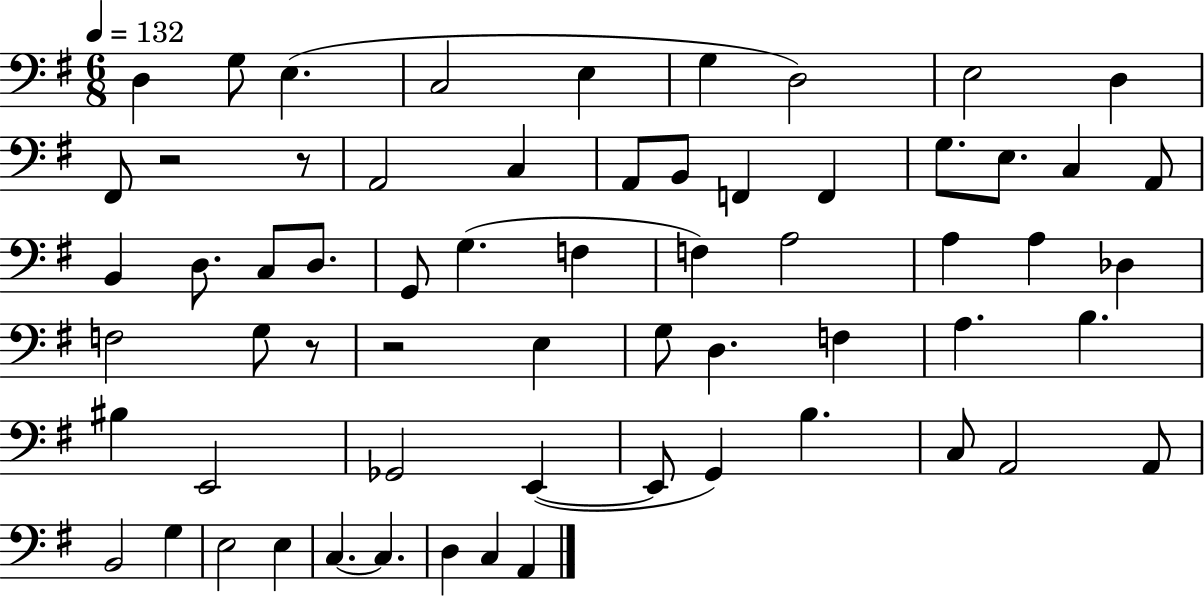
{
  \clef bass
  \numericTimeSignature
  \time 6/8
  \key g \major
  \tempo 4 = 132
  d4 g8 e4.( | c2 e4 | g4 d2) | e2 d4 | \break fis,8 r2 r8 | a,2 c4 | a,8 b,8 f,4 f,4 | g8. e8. c4 a,8 | \break b,4 d8. c8 d8. | g,8 g4.( f4 | f4) a2 | a4 a4 des4 | \break f2 g8 r8 | r2 e4 | g8 d4. f4 | a4. b4. | \break bis4 e,2 | ges,2 e,4~( | e,8 g,4) b4. | c8 a,2 a,8 | \break b,2 g4 | e2 e4 | c4.~ c4. | d4 c4 a,4 | \break \bar "|."
}